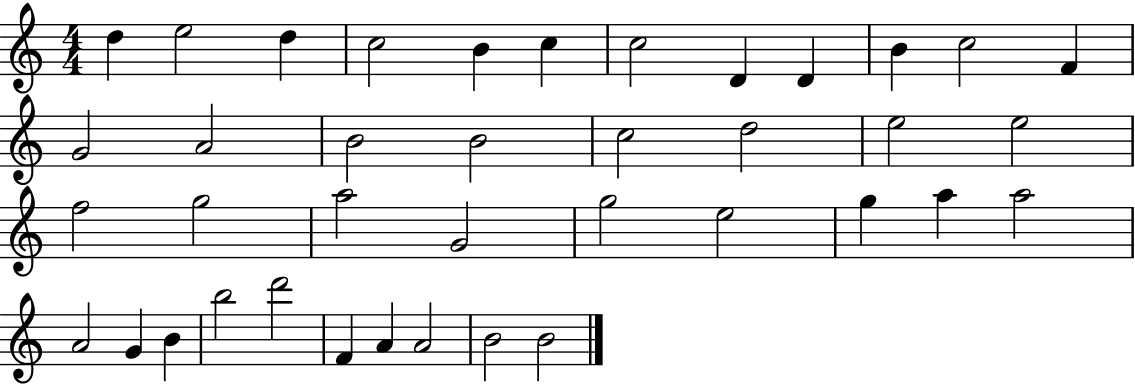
{
  \clef treble
  \numericTimeSignature
  \time 4/4
  \key c \major
  d''4 e''2 d''4 | c''2 b'4 c''4 | c''2 d'4 d'4 | b'4 c''2 f'4 | \break g'2 a'2 | b'2 b'2 | c''2 d''2 | e''2 e''2 | \break f''2 g''2 | a''2 g'2 | g''2 e''2 | g''4 a''4 a''2 | \break a'2 g'4 b'4 | b''2 d'''2 | f'4 a'4 a'2 | b'2 b'2 | \break \bar "|."
}